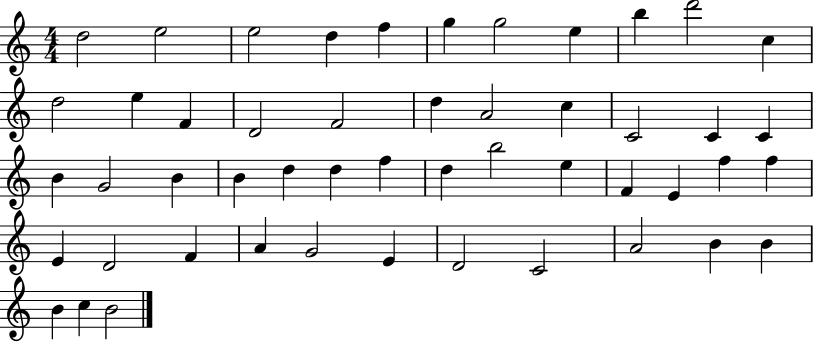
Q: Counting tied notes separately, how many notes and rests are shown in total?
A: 50